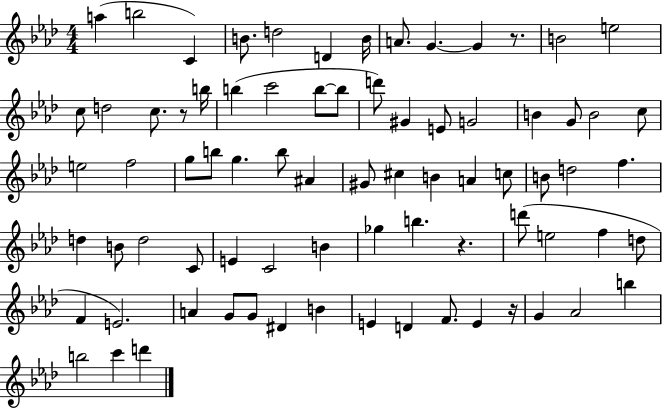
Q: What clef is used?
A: treble